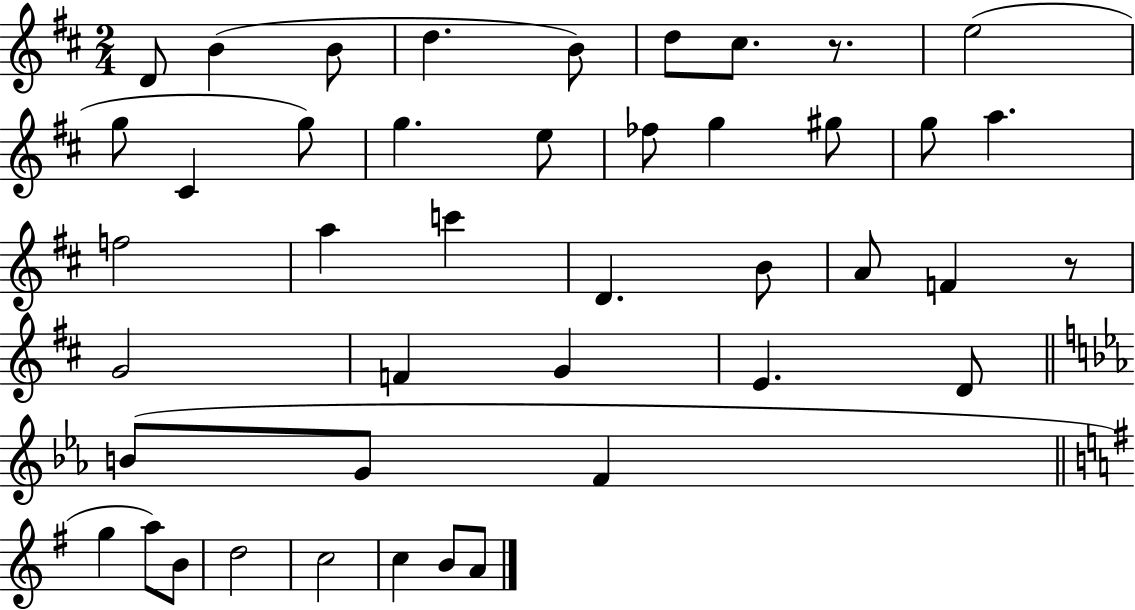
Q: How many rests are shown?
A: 2